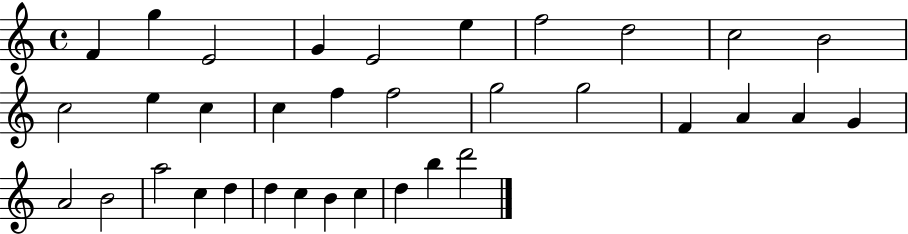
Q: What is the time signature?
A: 4/4